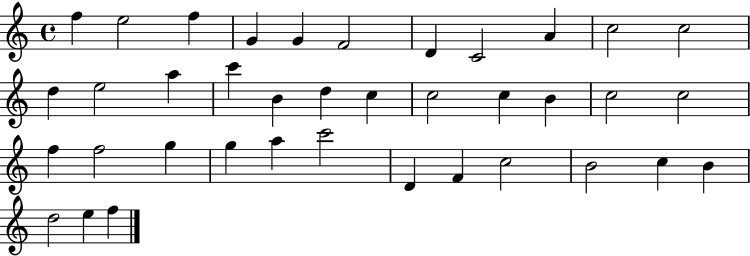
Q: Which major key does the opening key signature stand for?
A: C major